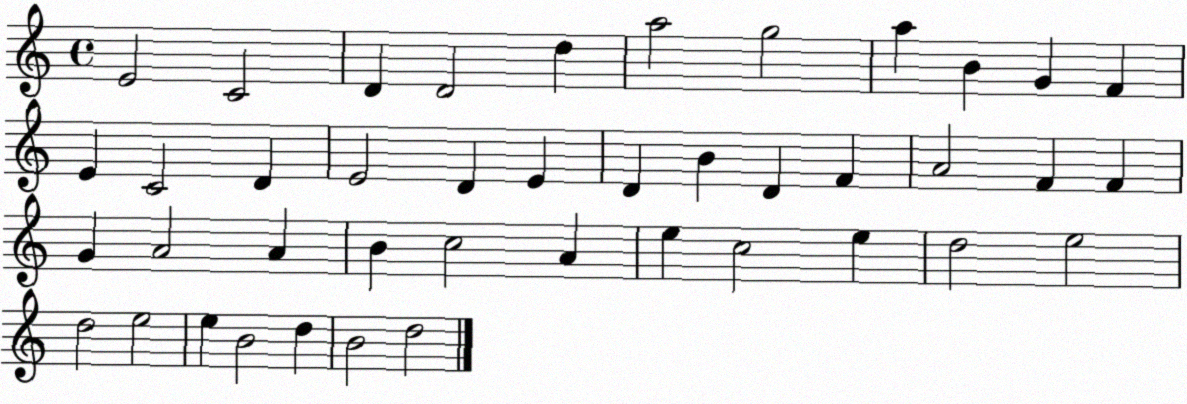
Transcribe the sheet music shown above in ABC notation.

X:1
T:
M:C
L:1/8
K:C
E4 C4 | D2 D4 d2 | a4 g4 | a2 B2 G2 F2 |
E2 C4 D2 | E4 D2 E2 | D2 B2 D2 F2 | A4 F2 F2 |
G2 A4 A2 | B2 c4 A2 | e2 c4 e2 | d4 e4 |
d4 e4 | e2 B4 d2 | B4 d4 |]